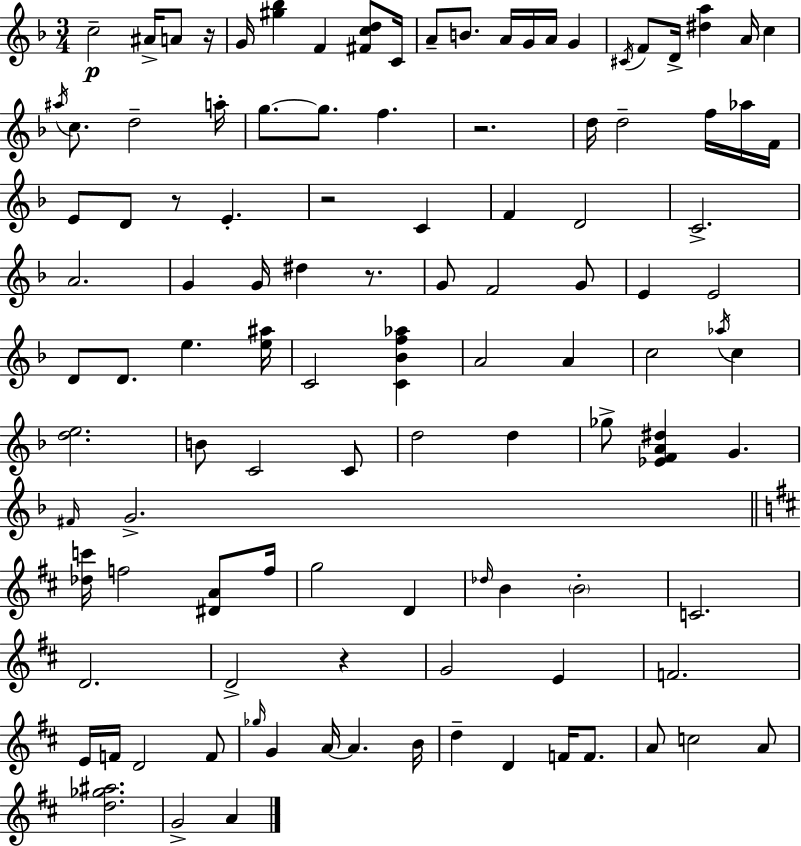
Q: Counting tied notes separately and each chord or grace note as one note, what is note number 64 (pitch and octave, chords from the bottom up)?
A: D5